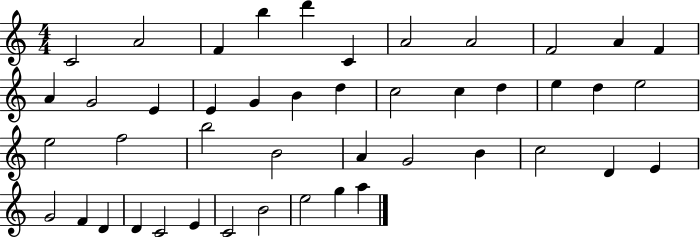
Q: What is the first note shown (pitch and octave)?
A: C4